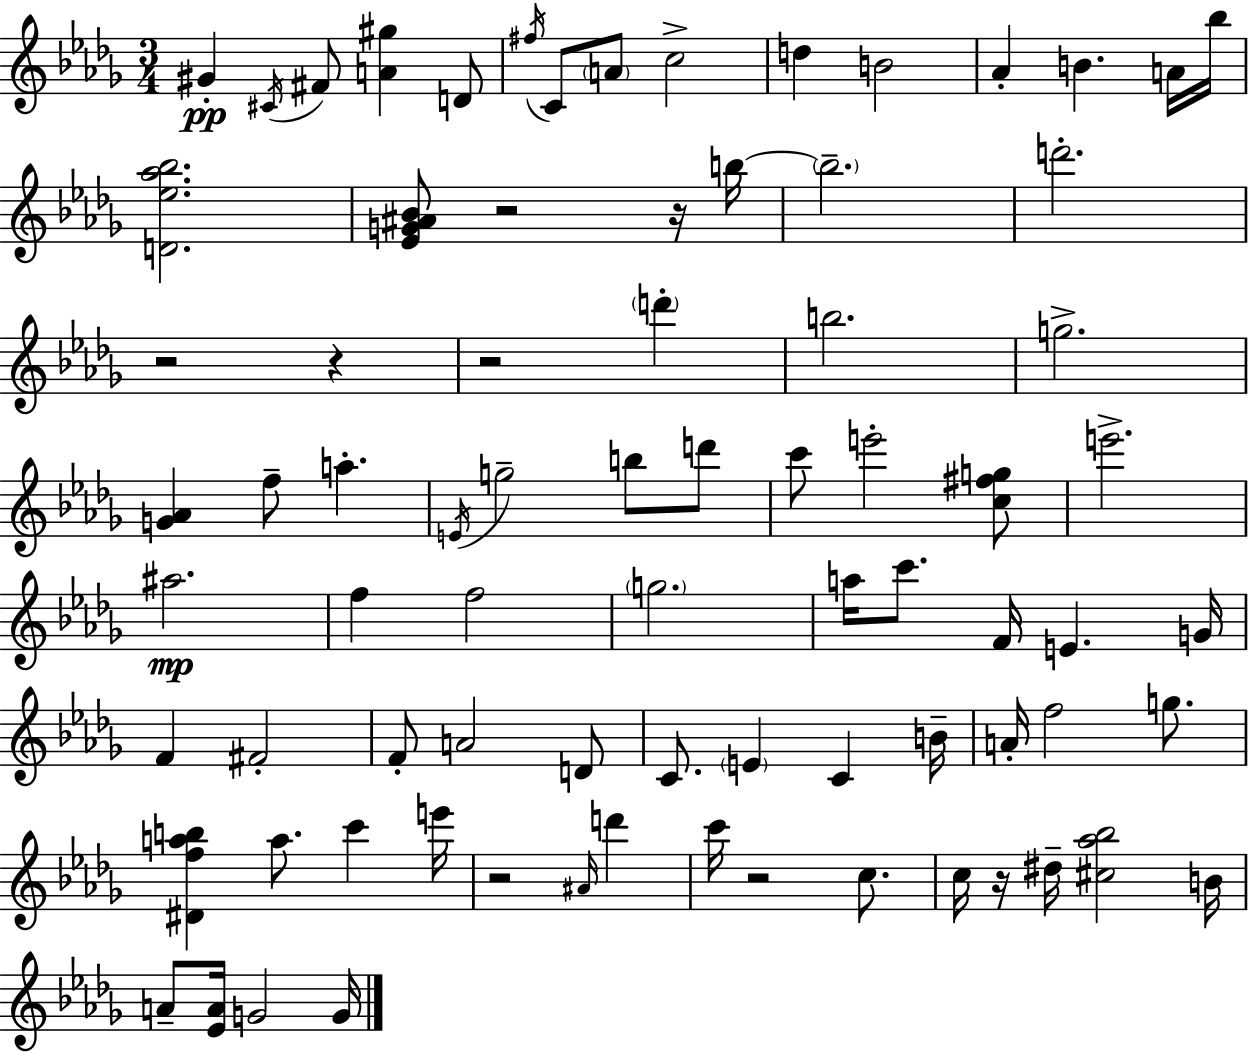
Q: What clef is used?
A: treble